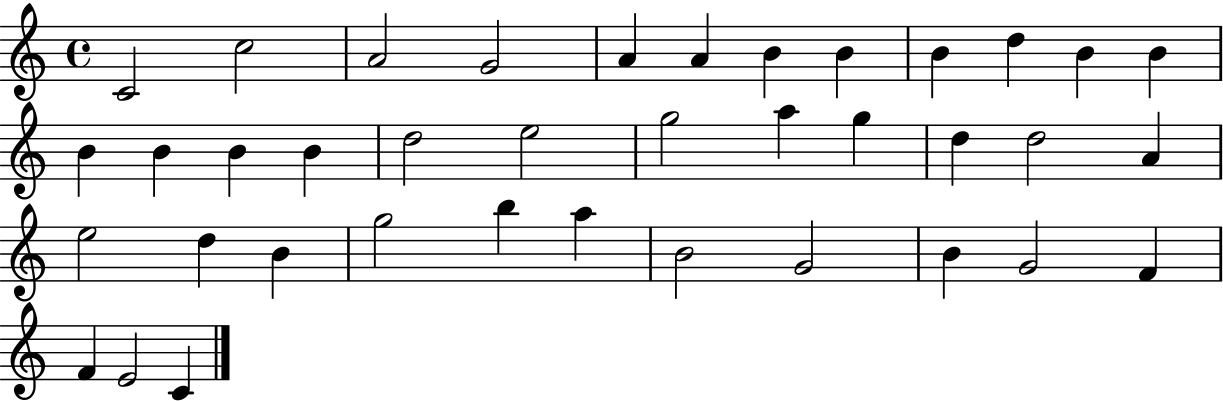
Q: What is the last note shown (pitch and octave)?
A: C4